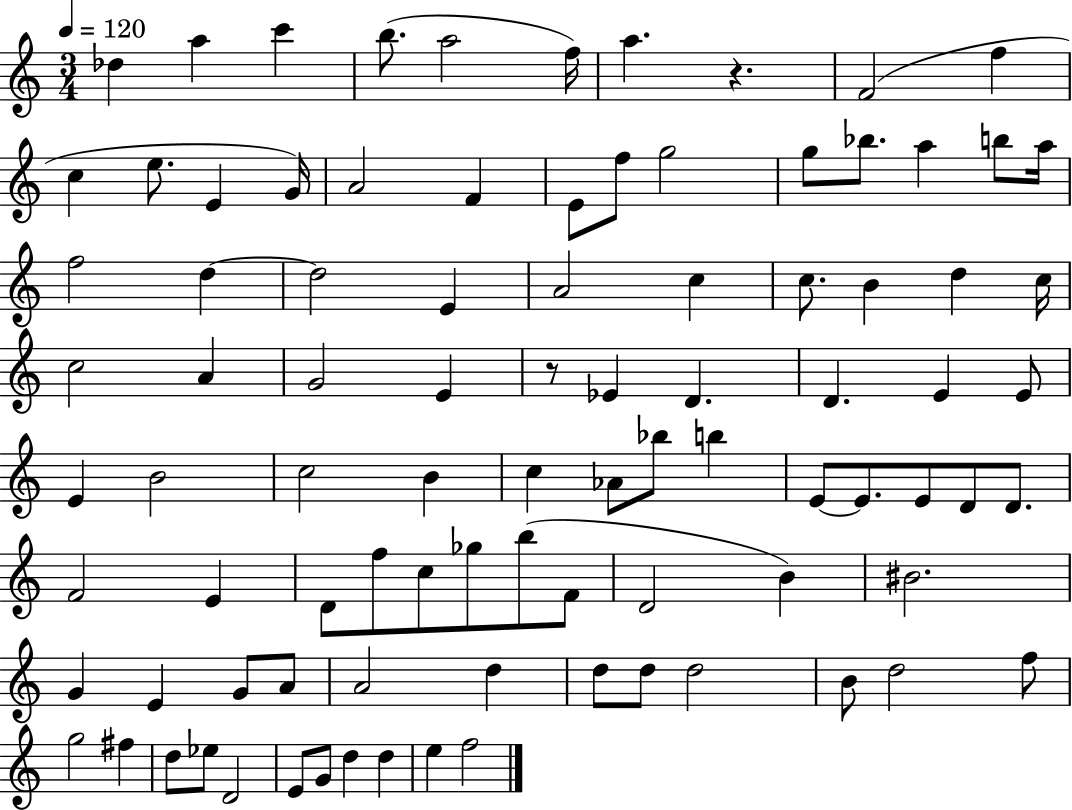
Db5/q A5/q C6/q B5/e. A5/h F5/s A5/q. R/q. F4/h F5/q C5/q E5/e. E4/q G4/s A4/h F4/q E4/e F5/e G5/h G5/e Bb5/e. A5/q B5/e A5/s F5/h D5/q D5/h E4/q A4/h C5/q C5/e. B4/q D5/q C5/s C5/h A4/q G4/h E4/q R/e Eb4/q D4/q. D4/q. E4/q E4/e E4/q B4/h C5/h B4/q C5/q Ab4/e Bb5/e B5/q E4/e E4/e. E4/e D4/e D4/e. F4/h E4/q D4/e F5/e C5/e Gb5/e B5/e F4/e D4/h B4/q B#4/h. G4/q E4/q G4/e A4/e A4/h D5/q D5/e D5/e D5/h B4/e D5/h F5/e G5/h F#5/q D5/e Eb5/e D4/h E4/e G4/e D5/q D5/q E5/q F5/h